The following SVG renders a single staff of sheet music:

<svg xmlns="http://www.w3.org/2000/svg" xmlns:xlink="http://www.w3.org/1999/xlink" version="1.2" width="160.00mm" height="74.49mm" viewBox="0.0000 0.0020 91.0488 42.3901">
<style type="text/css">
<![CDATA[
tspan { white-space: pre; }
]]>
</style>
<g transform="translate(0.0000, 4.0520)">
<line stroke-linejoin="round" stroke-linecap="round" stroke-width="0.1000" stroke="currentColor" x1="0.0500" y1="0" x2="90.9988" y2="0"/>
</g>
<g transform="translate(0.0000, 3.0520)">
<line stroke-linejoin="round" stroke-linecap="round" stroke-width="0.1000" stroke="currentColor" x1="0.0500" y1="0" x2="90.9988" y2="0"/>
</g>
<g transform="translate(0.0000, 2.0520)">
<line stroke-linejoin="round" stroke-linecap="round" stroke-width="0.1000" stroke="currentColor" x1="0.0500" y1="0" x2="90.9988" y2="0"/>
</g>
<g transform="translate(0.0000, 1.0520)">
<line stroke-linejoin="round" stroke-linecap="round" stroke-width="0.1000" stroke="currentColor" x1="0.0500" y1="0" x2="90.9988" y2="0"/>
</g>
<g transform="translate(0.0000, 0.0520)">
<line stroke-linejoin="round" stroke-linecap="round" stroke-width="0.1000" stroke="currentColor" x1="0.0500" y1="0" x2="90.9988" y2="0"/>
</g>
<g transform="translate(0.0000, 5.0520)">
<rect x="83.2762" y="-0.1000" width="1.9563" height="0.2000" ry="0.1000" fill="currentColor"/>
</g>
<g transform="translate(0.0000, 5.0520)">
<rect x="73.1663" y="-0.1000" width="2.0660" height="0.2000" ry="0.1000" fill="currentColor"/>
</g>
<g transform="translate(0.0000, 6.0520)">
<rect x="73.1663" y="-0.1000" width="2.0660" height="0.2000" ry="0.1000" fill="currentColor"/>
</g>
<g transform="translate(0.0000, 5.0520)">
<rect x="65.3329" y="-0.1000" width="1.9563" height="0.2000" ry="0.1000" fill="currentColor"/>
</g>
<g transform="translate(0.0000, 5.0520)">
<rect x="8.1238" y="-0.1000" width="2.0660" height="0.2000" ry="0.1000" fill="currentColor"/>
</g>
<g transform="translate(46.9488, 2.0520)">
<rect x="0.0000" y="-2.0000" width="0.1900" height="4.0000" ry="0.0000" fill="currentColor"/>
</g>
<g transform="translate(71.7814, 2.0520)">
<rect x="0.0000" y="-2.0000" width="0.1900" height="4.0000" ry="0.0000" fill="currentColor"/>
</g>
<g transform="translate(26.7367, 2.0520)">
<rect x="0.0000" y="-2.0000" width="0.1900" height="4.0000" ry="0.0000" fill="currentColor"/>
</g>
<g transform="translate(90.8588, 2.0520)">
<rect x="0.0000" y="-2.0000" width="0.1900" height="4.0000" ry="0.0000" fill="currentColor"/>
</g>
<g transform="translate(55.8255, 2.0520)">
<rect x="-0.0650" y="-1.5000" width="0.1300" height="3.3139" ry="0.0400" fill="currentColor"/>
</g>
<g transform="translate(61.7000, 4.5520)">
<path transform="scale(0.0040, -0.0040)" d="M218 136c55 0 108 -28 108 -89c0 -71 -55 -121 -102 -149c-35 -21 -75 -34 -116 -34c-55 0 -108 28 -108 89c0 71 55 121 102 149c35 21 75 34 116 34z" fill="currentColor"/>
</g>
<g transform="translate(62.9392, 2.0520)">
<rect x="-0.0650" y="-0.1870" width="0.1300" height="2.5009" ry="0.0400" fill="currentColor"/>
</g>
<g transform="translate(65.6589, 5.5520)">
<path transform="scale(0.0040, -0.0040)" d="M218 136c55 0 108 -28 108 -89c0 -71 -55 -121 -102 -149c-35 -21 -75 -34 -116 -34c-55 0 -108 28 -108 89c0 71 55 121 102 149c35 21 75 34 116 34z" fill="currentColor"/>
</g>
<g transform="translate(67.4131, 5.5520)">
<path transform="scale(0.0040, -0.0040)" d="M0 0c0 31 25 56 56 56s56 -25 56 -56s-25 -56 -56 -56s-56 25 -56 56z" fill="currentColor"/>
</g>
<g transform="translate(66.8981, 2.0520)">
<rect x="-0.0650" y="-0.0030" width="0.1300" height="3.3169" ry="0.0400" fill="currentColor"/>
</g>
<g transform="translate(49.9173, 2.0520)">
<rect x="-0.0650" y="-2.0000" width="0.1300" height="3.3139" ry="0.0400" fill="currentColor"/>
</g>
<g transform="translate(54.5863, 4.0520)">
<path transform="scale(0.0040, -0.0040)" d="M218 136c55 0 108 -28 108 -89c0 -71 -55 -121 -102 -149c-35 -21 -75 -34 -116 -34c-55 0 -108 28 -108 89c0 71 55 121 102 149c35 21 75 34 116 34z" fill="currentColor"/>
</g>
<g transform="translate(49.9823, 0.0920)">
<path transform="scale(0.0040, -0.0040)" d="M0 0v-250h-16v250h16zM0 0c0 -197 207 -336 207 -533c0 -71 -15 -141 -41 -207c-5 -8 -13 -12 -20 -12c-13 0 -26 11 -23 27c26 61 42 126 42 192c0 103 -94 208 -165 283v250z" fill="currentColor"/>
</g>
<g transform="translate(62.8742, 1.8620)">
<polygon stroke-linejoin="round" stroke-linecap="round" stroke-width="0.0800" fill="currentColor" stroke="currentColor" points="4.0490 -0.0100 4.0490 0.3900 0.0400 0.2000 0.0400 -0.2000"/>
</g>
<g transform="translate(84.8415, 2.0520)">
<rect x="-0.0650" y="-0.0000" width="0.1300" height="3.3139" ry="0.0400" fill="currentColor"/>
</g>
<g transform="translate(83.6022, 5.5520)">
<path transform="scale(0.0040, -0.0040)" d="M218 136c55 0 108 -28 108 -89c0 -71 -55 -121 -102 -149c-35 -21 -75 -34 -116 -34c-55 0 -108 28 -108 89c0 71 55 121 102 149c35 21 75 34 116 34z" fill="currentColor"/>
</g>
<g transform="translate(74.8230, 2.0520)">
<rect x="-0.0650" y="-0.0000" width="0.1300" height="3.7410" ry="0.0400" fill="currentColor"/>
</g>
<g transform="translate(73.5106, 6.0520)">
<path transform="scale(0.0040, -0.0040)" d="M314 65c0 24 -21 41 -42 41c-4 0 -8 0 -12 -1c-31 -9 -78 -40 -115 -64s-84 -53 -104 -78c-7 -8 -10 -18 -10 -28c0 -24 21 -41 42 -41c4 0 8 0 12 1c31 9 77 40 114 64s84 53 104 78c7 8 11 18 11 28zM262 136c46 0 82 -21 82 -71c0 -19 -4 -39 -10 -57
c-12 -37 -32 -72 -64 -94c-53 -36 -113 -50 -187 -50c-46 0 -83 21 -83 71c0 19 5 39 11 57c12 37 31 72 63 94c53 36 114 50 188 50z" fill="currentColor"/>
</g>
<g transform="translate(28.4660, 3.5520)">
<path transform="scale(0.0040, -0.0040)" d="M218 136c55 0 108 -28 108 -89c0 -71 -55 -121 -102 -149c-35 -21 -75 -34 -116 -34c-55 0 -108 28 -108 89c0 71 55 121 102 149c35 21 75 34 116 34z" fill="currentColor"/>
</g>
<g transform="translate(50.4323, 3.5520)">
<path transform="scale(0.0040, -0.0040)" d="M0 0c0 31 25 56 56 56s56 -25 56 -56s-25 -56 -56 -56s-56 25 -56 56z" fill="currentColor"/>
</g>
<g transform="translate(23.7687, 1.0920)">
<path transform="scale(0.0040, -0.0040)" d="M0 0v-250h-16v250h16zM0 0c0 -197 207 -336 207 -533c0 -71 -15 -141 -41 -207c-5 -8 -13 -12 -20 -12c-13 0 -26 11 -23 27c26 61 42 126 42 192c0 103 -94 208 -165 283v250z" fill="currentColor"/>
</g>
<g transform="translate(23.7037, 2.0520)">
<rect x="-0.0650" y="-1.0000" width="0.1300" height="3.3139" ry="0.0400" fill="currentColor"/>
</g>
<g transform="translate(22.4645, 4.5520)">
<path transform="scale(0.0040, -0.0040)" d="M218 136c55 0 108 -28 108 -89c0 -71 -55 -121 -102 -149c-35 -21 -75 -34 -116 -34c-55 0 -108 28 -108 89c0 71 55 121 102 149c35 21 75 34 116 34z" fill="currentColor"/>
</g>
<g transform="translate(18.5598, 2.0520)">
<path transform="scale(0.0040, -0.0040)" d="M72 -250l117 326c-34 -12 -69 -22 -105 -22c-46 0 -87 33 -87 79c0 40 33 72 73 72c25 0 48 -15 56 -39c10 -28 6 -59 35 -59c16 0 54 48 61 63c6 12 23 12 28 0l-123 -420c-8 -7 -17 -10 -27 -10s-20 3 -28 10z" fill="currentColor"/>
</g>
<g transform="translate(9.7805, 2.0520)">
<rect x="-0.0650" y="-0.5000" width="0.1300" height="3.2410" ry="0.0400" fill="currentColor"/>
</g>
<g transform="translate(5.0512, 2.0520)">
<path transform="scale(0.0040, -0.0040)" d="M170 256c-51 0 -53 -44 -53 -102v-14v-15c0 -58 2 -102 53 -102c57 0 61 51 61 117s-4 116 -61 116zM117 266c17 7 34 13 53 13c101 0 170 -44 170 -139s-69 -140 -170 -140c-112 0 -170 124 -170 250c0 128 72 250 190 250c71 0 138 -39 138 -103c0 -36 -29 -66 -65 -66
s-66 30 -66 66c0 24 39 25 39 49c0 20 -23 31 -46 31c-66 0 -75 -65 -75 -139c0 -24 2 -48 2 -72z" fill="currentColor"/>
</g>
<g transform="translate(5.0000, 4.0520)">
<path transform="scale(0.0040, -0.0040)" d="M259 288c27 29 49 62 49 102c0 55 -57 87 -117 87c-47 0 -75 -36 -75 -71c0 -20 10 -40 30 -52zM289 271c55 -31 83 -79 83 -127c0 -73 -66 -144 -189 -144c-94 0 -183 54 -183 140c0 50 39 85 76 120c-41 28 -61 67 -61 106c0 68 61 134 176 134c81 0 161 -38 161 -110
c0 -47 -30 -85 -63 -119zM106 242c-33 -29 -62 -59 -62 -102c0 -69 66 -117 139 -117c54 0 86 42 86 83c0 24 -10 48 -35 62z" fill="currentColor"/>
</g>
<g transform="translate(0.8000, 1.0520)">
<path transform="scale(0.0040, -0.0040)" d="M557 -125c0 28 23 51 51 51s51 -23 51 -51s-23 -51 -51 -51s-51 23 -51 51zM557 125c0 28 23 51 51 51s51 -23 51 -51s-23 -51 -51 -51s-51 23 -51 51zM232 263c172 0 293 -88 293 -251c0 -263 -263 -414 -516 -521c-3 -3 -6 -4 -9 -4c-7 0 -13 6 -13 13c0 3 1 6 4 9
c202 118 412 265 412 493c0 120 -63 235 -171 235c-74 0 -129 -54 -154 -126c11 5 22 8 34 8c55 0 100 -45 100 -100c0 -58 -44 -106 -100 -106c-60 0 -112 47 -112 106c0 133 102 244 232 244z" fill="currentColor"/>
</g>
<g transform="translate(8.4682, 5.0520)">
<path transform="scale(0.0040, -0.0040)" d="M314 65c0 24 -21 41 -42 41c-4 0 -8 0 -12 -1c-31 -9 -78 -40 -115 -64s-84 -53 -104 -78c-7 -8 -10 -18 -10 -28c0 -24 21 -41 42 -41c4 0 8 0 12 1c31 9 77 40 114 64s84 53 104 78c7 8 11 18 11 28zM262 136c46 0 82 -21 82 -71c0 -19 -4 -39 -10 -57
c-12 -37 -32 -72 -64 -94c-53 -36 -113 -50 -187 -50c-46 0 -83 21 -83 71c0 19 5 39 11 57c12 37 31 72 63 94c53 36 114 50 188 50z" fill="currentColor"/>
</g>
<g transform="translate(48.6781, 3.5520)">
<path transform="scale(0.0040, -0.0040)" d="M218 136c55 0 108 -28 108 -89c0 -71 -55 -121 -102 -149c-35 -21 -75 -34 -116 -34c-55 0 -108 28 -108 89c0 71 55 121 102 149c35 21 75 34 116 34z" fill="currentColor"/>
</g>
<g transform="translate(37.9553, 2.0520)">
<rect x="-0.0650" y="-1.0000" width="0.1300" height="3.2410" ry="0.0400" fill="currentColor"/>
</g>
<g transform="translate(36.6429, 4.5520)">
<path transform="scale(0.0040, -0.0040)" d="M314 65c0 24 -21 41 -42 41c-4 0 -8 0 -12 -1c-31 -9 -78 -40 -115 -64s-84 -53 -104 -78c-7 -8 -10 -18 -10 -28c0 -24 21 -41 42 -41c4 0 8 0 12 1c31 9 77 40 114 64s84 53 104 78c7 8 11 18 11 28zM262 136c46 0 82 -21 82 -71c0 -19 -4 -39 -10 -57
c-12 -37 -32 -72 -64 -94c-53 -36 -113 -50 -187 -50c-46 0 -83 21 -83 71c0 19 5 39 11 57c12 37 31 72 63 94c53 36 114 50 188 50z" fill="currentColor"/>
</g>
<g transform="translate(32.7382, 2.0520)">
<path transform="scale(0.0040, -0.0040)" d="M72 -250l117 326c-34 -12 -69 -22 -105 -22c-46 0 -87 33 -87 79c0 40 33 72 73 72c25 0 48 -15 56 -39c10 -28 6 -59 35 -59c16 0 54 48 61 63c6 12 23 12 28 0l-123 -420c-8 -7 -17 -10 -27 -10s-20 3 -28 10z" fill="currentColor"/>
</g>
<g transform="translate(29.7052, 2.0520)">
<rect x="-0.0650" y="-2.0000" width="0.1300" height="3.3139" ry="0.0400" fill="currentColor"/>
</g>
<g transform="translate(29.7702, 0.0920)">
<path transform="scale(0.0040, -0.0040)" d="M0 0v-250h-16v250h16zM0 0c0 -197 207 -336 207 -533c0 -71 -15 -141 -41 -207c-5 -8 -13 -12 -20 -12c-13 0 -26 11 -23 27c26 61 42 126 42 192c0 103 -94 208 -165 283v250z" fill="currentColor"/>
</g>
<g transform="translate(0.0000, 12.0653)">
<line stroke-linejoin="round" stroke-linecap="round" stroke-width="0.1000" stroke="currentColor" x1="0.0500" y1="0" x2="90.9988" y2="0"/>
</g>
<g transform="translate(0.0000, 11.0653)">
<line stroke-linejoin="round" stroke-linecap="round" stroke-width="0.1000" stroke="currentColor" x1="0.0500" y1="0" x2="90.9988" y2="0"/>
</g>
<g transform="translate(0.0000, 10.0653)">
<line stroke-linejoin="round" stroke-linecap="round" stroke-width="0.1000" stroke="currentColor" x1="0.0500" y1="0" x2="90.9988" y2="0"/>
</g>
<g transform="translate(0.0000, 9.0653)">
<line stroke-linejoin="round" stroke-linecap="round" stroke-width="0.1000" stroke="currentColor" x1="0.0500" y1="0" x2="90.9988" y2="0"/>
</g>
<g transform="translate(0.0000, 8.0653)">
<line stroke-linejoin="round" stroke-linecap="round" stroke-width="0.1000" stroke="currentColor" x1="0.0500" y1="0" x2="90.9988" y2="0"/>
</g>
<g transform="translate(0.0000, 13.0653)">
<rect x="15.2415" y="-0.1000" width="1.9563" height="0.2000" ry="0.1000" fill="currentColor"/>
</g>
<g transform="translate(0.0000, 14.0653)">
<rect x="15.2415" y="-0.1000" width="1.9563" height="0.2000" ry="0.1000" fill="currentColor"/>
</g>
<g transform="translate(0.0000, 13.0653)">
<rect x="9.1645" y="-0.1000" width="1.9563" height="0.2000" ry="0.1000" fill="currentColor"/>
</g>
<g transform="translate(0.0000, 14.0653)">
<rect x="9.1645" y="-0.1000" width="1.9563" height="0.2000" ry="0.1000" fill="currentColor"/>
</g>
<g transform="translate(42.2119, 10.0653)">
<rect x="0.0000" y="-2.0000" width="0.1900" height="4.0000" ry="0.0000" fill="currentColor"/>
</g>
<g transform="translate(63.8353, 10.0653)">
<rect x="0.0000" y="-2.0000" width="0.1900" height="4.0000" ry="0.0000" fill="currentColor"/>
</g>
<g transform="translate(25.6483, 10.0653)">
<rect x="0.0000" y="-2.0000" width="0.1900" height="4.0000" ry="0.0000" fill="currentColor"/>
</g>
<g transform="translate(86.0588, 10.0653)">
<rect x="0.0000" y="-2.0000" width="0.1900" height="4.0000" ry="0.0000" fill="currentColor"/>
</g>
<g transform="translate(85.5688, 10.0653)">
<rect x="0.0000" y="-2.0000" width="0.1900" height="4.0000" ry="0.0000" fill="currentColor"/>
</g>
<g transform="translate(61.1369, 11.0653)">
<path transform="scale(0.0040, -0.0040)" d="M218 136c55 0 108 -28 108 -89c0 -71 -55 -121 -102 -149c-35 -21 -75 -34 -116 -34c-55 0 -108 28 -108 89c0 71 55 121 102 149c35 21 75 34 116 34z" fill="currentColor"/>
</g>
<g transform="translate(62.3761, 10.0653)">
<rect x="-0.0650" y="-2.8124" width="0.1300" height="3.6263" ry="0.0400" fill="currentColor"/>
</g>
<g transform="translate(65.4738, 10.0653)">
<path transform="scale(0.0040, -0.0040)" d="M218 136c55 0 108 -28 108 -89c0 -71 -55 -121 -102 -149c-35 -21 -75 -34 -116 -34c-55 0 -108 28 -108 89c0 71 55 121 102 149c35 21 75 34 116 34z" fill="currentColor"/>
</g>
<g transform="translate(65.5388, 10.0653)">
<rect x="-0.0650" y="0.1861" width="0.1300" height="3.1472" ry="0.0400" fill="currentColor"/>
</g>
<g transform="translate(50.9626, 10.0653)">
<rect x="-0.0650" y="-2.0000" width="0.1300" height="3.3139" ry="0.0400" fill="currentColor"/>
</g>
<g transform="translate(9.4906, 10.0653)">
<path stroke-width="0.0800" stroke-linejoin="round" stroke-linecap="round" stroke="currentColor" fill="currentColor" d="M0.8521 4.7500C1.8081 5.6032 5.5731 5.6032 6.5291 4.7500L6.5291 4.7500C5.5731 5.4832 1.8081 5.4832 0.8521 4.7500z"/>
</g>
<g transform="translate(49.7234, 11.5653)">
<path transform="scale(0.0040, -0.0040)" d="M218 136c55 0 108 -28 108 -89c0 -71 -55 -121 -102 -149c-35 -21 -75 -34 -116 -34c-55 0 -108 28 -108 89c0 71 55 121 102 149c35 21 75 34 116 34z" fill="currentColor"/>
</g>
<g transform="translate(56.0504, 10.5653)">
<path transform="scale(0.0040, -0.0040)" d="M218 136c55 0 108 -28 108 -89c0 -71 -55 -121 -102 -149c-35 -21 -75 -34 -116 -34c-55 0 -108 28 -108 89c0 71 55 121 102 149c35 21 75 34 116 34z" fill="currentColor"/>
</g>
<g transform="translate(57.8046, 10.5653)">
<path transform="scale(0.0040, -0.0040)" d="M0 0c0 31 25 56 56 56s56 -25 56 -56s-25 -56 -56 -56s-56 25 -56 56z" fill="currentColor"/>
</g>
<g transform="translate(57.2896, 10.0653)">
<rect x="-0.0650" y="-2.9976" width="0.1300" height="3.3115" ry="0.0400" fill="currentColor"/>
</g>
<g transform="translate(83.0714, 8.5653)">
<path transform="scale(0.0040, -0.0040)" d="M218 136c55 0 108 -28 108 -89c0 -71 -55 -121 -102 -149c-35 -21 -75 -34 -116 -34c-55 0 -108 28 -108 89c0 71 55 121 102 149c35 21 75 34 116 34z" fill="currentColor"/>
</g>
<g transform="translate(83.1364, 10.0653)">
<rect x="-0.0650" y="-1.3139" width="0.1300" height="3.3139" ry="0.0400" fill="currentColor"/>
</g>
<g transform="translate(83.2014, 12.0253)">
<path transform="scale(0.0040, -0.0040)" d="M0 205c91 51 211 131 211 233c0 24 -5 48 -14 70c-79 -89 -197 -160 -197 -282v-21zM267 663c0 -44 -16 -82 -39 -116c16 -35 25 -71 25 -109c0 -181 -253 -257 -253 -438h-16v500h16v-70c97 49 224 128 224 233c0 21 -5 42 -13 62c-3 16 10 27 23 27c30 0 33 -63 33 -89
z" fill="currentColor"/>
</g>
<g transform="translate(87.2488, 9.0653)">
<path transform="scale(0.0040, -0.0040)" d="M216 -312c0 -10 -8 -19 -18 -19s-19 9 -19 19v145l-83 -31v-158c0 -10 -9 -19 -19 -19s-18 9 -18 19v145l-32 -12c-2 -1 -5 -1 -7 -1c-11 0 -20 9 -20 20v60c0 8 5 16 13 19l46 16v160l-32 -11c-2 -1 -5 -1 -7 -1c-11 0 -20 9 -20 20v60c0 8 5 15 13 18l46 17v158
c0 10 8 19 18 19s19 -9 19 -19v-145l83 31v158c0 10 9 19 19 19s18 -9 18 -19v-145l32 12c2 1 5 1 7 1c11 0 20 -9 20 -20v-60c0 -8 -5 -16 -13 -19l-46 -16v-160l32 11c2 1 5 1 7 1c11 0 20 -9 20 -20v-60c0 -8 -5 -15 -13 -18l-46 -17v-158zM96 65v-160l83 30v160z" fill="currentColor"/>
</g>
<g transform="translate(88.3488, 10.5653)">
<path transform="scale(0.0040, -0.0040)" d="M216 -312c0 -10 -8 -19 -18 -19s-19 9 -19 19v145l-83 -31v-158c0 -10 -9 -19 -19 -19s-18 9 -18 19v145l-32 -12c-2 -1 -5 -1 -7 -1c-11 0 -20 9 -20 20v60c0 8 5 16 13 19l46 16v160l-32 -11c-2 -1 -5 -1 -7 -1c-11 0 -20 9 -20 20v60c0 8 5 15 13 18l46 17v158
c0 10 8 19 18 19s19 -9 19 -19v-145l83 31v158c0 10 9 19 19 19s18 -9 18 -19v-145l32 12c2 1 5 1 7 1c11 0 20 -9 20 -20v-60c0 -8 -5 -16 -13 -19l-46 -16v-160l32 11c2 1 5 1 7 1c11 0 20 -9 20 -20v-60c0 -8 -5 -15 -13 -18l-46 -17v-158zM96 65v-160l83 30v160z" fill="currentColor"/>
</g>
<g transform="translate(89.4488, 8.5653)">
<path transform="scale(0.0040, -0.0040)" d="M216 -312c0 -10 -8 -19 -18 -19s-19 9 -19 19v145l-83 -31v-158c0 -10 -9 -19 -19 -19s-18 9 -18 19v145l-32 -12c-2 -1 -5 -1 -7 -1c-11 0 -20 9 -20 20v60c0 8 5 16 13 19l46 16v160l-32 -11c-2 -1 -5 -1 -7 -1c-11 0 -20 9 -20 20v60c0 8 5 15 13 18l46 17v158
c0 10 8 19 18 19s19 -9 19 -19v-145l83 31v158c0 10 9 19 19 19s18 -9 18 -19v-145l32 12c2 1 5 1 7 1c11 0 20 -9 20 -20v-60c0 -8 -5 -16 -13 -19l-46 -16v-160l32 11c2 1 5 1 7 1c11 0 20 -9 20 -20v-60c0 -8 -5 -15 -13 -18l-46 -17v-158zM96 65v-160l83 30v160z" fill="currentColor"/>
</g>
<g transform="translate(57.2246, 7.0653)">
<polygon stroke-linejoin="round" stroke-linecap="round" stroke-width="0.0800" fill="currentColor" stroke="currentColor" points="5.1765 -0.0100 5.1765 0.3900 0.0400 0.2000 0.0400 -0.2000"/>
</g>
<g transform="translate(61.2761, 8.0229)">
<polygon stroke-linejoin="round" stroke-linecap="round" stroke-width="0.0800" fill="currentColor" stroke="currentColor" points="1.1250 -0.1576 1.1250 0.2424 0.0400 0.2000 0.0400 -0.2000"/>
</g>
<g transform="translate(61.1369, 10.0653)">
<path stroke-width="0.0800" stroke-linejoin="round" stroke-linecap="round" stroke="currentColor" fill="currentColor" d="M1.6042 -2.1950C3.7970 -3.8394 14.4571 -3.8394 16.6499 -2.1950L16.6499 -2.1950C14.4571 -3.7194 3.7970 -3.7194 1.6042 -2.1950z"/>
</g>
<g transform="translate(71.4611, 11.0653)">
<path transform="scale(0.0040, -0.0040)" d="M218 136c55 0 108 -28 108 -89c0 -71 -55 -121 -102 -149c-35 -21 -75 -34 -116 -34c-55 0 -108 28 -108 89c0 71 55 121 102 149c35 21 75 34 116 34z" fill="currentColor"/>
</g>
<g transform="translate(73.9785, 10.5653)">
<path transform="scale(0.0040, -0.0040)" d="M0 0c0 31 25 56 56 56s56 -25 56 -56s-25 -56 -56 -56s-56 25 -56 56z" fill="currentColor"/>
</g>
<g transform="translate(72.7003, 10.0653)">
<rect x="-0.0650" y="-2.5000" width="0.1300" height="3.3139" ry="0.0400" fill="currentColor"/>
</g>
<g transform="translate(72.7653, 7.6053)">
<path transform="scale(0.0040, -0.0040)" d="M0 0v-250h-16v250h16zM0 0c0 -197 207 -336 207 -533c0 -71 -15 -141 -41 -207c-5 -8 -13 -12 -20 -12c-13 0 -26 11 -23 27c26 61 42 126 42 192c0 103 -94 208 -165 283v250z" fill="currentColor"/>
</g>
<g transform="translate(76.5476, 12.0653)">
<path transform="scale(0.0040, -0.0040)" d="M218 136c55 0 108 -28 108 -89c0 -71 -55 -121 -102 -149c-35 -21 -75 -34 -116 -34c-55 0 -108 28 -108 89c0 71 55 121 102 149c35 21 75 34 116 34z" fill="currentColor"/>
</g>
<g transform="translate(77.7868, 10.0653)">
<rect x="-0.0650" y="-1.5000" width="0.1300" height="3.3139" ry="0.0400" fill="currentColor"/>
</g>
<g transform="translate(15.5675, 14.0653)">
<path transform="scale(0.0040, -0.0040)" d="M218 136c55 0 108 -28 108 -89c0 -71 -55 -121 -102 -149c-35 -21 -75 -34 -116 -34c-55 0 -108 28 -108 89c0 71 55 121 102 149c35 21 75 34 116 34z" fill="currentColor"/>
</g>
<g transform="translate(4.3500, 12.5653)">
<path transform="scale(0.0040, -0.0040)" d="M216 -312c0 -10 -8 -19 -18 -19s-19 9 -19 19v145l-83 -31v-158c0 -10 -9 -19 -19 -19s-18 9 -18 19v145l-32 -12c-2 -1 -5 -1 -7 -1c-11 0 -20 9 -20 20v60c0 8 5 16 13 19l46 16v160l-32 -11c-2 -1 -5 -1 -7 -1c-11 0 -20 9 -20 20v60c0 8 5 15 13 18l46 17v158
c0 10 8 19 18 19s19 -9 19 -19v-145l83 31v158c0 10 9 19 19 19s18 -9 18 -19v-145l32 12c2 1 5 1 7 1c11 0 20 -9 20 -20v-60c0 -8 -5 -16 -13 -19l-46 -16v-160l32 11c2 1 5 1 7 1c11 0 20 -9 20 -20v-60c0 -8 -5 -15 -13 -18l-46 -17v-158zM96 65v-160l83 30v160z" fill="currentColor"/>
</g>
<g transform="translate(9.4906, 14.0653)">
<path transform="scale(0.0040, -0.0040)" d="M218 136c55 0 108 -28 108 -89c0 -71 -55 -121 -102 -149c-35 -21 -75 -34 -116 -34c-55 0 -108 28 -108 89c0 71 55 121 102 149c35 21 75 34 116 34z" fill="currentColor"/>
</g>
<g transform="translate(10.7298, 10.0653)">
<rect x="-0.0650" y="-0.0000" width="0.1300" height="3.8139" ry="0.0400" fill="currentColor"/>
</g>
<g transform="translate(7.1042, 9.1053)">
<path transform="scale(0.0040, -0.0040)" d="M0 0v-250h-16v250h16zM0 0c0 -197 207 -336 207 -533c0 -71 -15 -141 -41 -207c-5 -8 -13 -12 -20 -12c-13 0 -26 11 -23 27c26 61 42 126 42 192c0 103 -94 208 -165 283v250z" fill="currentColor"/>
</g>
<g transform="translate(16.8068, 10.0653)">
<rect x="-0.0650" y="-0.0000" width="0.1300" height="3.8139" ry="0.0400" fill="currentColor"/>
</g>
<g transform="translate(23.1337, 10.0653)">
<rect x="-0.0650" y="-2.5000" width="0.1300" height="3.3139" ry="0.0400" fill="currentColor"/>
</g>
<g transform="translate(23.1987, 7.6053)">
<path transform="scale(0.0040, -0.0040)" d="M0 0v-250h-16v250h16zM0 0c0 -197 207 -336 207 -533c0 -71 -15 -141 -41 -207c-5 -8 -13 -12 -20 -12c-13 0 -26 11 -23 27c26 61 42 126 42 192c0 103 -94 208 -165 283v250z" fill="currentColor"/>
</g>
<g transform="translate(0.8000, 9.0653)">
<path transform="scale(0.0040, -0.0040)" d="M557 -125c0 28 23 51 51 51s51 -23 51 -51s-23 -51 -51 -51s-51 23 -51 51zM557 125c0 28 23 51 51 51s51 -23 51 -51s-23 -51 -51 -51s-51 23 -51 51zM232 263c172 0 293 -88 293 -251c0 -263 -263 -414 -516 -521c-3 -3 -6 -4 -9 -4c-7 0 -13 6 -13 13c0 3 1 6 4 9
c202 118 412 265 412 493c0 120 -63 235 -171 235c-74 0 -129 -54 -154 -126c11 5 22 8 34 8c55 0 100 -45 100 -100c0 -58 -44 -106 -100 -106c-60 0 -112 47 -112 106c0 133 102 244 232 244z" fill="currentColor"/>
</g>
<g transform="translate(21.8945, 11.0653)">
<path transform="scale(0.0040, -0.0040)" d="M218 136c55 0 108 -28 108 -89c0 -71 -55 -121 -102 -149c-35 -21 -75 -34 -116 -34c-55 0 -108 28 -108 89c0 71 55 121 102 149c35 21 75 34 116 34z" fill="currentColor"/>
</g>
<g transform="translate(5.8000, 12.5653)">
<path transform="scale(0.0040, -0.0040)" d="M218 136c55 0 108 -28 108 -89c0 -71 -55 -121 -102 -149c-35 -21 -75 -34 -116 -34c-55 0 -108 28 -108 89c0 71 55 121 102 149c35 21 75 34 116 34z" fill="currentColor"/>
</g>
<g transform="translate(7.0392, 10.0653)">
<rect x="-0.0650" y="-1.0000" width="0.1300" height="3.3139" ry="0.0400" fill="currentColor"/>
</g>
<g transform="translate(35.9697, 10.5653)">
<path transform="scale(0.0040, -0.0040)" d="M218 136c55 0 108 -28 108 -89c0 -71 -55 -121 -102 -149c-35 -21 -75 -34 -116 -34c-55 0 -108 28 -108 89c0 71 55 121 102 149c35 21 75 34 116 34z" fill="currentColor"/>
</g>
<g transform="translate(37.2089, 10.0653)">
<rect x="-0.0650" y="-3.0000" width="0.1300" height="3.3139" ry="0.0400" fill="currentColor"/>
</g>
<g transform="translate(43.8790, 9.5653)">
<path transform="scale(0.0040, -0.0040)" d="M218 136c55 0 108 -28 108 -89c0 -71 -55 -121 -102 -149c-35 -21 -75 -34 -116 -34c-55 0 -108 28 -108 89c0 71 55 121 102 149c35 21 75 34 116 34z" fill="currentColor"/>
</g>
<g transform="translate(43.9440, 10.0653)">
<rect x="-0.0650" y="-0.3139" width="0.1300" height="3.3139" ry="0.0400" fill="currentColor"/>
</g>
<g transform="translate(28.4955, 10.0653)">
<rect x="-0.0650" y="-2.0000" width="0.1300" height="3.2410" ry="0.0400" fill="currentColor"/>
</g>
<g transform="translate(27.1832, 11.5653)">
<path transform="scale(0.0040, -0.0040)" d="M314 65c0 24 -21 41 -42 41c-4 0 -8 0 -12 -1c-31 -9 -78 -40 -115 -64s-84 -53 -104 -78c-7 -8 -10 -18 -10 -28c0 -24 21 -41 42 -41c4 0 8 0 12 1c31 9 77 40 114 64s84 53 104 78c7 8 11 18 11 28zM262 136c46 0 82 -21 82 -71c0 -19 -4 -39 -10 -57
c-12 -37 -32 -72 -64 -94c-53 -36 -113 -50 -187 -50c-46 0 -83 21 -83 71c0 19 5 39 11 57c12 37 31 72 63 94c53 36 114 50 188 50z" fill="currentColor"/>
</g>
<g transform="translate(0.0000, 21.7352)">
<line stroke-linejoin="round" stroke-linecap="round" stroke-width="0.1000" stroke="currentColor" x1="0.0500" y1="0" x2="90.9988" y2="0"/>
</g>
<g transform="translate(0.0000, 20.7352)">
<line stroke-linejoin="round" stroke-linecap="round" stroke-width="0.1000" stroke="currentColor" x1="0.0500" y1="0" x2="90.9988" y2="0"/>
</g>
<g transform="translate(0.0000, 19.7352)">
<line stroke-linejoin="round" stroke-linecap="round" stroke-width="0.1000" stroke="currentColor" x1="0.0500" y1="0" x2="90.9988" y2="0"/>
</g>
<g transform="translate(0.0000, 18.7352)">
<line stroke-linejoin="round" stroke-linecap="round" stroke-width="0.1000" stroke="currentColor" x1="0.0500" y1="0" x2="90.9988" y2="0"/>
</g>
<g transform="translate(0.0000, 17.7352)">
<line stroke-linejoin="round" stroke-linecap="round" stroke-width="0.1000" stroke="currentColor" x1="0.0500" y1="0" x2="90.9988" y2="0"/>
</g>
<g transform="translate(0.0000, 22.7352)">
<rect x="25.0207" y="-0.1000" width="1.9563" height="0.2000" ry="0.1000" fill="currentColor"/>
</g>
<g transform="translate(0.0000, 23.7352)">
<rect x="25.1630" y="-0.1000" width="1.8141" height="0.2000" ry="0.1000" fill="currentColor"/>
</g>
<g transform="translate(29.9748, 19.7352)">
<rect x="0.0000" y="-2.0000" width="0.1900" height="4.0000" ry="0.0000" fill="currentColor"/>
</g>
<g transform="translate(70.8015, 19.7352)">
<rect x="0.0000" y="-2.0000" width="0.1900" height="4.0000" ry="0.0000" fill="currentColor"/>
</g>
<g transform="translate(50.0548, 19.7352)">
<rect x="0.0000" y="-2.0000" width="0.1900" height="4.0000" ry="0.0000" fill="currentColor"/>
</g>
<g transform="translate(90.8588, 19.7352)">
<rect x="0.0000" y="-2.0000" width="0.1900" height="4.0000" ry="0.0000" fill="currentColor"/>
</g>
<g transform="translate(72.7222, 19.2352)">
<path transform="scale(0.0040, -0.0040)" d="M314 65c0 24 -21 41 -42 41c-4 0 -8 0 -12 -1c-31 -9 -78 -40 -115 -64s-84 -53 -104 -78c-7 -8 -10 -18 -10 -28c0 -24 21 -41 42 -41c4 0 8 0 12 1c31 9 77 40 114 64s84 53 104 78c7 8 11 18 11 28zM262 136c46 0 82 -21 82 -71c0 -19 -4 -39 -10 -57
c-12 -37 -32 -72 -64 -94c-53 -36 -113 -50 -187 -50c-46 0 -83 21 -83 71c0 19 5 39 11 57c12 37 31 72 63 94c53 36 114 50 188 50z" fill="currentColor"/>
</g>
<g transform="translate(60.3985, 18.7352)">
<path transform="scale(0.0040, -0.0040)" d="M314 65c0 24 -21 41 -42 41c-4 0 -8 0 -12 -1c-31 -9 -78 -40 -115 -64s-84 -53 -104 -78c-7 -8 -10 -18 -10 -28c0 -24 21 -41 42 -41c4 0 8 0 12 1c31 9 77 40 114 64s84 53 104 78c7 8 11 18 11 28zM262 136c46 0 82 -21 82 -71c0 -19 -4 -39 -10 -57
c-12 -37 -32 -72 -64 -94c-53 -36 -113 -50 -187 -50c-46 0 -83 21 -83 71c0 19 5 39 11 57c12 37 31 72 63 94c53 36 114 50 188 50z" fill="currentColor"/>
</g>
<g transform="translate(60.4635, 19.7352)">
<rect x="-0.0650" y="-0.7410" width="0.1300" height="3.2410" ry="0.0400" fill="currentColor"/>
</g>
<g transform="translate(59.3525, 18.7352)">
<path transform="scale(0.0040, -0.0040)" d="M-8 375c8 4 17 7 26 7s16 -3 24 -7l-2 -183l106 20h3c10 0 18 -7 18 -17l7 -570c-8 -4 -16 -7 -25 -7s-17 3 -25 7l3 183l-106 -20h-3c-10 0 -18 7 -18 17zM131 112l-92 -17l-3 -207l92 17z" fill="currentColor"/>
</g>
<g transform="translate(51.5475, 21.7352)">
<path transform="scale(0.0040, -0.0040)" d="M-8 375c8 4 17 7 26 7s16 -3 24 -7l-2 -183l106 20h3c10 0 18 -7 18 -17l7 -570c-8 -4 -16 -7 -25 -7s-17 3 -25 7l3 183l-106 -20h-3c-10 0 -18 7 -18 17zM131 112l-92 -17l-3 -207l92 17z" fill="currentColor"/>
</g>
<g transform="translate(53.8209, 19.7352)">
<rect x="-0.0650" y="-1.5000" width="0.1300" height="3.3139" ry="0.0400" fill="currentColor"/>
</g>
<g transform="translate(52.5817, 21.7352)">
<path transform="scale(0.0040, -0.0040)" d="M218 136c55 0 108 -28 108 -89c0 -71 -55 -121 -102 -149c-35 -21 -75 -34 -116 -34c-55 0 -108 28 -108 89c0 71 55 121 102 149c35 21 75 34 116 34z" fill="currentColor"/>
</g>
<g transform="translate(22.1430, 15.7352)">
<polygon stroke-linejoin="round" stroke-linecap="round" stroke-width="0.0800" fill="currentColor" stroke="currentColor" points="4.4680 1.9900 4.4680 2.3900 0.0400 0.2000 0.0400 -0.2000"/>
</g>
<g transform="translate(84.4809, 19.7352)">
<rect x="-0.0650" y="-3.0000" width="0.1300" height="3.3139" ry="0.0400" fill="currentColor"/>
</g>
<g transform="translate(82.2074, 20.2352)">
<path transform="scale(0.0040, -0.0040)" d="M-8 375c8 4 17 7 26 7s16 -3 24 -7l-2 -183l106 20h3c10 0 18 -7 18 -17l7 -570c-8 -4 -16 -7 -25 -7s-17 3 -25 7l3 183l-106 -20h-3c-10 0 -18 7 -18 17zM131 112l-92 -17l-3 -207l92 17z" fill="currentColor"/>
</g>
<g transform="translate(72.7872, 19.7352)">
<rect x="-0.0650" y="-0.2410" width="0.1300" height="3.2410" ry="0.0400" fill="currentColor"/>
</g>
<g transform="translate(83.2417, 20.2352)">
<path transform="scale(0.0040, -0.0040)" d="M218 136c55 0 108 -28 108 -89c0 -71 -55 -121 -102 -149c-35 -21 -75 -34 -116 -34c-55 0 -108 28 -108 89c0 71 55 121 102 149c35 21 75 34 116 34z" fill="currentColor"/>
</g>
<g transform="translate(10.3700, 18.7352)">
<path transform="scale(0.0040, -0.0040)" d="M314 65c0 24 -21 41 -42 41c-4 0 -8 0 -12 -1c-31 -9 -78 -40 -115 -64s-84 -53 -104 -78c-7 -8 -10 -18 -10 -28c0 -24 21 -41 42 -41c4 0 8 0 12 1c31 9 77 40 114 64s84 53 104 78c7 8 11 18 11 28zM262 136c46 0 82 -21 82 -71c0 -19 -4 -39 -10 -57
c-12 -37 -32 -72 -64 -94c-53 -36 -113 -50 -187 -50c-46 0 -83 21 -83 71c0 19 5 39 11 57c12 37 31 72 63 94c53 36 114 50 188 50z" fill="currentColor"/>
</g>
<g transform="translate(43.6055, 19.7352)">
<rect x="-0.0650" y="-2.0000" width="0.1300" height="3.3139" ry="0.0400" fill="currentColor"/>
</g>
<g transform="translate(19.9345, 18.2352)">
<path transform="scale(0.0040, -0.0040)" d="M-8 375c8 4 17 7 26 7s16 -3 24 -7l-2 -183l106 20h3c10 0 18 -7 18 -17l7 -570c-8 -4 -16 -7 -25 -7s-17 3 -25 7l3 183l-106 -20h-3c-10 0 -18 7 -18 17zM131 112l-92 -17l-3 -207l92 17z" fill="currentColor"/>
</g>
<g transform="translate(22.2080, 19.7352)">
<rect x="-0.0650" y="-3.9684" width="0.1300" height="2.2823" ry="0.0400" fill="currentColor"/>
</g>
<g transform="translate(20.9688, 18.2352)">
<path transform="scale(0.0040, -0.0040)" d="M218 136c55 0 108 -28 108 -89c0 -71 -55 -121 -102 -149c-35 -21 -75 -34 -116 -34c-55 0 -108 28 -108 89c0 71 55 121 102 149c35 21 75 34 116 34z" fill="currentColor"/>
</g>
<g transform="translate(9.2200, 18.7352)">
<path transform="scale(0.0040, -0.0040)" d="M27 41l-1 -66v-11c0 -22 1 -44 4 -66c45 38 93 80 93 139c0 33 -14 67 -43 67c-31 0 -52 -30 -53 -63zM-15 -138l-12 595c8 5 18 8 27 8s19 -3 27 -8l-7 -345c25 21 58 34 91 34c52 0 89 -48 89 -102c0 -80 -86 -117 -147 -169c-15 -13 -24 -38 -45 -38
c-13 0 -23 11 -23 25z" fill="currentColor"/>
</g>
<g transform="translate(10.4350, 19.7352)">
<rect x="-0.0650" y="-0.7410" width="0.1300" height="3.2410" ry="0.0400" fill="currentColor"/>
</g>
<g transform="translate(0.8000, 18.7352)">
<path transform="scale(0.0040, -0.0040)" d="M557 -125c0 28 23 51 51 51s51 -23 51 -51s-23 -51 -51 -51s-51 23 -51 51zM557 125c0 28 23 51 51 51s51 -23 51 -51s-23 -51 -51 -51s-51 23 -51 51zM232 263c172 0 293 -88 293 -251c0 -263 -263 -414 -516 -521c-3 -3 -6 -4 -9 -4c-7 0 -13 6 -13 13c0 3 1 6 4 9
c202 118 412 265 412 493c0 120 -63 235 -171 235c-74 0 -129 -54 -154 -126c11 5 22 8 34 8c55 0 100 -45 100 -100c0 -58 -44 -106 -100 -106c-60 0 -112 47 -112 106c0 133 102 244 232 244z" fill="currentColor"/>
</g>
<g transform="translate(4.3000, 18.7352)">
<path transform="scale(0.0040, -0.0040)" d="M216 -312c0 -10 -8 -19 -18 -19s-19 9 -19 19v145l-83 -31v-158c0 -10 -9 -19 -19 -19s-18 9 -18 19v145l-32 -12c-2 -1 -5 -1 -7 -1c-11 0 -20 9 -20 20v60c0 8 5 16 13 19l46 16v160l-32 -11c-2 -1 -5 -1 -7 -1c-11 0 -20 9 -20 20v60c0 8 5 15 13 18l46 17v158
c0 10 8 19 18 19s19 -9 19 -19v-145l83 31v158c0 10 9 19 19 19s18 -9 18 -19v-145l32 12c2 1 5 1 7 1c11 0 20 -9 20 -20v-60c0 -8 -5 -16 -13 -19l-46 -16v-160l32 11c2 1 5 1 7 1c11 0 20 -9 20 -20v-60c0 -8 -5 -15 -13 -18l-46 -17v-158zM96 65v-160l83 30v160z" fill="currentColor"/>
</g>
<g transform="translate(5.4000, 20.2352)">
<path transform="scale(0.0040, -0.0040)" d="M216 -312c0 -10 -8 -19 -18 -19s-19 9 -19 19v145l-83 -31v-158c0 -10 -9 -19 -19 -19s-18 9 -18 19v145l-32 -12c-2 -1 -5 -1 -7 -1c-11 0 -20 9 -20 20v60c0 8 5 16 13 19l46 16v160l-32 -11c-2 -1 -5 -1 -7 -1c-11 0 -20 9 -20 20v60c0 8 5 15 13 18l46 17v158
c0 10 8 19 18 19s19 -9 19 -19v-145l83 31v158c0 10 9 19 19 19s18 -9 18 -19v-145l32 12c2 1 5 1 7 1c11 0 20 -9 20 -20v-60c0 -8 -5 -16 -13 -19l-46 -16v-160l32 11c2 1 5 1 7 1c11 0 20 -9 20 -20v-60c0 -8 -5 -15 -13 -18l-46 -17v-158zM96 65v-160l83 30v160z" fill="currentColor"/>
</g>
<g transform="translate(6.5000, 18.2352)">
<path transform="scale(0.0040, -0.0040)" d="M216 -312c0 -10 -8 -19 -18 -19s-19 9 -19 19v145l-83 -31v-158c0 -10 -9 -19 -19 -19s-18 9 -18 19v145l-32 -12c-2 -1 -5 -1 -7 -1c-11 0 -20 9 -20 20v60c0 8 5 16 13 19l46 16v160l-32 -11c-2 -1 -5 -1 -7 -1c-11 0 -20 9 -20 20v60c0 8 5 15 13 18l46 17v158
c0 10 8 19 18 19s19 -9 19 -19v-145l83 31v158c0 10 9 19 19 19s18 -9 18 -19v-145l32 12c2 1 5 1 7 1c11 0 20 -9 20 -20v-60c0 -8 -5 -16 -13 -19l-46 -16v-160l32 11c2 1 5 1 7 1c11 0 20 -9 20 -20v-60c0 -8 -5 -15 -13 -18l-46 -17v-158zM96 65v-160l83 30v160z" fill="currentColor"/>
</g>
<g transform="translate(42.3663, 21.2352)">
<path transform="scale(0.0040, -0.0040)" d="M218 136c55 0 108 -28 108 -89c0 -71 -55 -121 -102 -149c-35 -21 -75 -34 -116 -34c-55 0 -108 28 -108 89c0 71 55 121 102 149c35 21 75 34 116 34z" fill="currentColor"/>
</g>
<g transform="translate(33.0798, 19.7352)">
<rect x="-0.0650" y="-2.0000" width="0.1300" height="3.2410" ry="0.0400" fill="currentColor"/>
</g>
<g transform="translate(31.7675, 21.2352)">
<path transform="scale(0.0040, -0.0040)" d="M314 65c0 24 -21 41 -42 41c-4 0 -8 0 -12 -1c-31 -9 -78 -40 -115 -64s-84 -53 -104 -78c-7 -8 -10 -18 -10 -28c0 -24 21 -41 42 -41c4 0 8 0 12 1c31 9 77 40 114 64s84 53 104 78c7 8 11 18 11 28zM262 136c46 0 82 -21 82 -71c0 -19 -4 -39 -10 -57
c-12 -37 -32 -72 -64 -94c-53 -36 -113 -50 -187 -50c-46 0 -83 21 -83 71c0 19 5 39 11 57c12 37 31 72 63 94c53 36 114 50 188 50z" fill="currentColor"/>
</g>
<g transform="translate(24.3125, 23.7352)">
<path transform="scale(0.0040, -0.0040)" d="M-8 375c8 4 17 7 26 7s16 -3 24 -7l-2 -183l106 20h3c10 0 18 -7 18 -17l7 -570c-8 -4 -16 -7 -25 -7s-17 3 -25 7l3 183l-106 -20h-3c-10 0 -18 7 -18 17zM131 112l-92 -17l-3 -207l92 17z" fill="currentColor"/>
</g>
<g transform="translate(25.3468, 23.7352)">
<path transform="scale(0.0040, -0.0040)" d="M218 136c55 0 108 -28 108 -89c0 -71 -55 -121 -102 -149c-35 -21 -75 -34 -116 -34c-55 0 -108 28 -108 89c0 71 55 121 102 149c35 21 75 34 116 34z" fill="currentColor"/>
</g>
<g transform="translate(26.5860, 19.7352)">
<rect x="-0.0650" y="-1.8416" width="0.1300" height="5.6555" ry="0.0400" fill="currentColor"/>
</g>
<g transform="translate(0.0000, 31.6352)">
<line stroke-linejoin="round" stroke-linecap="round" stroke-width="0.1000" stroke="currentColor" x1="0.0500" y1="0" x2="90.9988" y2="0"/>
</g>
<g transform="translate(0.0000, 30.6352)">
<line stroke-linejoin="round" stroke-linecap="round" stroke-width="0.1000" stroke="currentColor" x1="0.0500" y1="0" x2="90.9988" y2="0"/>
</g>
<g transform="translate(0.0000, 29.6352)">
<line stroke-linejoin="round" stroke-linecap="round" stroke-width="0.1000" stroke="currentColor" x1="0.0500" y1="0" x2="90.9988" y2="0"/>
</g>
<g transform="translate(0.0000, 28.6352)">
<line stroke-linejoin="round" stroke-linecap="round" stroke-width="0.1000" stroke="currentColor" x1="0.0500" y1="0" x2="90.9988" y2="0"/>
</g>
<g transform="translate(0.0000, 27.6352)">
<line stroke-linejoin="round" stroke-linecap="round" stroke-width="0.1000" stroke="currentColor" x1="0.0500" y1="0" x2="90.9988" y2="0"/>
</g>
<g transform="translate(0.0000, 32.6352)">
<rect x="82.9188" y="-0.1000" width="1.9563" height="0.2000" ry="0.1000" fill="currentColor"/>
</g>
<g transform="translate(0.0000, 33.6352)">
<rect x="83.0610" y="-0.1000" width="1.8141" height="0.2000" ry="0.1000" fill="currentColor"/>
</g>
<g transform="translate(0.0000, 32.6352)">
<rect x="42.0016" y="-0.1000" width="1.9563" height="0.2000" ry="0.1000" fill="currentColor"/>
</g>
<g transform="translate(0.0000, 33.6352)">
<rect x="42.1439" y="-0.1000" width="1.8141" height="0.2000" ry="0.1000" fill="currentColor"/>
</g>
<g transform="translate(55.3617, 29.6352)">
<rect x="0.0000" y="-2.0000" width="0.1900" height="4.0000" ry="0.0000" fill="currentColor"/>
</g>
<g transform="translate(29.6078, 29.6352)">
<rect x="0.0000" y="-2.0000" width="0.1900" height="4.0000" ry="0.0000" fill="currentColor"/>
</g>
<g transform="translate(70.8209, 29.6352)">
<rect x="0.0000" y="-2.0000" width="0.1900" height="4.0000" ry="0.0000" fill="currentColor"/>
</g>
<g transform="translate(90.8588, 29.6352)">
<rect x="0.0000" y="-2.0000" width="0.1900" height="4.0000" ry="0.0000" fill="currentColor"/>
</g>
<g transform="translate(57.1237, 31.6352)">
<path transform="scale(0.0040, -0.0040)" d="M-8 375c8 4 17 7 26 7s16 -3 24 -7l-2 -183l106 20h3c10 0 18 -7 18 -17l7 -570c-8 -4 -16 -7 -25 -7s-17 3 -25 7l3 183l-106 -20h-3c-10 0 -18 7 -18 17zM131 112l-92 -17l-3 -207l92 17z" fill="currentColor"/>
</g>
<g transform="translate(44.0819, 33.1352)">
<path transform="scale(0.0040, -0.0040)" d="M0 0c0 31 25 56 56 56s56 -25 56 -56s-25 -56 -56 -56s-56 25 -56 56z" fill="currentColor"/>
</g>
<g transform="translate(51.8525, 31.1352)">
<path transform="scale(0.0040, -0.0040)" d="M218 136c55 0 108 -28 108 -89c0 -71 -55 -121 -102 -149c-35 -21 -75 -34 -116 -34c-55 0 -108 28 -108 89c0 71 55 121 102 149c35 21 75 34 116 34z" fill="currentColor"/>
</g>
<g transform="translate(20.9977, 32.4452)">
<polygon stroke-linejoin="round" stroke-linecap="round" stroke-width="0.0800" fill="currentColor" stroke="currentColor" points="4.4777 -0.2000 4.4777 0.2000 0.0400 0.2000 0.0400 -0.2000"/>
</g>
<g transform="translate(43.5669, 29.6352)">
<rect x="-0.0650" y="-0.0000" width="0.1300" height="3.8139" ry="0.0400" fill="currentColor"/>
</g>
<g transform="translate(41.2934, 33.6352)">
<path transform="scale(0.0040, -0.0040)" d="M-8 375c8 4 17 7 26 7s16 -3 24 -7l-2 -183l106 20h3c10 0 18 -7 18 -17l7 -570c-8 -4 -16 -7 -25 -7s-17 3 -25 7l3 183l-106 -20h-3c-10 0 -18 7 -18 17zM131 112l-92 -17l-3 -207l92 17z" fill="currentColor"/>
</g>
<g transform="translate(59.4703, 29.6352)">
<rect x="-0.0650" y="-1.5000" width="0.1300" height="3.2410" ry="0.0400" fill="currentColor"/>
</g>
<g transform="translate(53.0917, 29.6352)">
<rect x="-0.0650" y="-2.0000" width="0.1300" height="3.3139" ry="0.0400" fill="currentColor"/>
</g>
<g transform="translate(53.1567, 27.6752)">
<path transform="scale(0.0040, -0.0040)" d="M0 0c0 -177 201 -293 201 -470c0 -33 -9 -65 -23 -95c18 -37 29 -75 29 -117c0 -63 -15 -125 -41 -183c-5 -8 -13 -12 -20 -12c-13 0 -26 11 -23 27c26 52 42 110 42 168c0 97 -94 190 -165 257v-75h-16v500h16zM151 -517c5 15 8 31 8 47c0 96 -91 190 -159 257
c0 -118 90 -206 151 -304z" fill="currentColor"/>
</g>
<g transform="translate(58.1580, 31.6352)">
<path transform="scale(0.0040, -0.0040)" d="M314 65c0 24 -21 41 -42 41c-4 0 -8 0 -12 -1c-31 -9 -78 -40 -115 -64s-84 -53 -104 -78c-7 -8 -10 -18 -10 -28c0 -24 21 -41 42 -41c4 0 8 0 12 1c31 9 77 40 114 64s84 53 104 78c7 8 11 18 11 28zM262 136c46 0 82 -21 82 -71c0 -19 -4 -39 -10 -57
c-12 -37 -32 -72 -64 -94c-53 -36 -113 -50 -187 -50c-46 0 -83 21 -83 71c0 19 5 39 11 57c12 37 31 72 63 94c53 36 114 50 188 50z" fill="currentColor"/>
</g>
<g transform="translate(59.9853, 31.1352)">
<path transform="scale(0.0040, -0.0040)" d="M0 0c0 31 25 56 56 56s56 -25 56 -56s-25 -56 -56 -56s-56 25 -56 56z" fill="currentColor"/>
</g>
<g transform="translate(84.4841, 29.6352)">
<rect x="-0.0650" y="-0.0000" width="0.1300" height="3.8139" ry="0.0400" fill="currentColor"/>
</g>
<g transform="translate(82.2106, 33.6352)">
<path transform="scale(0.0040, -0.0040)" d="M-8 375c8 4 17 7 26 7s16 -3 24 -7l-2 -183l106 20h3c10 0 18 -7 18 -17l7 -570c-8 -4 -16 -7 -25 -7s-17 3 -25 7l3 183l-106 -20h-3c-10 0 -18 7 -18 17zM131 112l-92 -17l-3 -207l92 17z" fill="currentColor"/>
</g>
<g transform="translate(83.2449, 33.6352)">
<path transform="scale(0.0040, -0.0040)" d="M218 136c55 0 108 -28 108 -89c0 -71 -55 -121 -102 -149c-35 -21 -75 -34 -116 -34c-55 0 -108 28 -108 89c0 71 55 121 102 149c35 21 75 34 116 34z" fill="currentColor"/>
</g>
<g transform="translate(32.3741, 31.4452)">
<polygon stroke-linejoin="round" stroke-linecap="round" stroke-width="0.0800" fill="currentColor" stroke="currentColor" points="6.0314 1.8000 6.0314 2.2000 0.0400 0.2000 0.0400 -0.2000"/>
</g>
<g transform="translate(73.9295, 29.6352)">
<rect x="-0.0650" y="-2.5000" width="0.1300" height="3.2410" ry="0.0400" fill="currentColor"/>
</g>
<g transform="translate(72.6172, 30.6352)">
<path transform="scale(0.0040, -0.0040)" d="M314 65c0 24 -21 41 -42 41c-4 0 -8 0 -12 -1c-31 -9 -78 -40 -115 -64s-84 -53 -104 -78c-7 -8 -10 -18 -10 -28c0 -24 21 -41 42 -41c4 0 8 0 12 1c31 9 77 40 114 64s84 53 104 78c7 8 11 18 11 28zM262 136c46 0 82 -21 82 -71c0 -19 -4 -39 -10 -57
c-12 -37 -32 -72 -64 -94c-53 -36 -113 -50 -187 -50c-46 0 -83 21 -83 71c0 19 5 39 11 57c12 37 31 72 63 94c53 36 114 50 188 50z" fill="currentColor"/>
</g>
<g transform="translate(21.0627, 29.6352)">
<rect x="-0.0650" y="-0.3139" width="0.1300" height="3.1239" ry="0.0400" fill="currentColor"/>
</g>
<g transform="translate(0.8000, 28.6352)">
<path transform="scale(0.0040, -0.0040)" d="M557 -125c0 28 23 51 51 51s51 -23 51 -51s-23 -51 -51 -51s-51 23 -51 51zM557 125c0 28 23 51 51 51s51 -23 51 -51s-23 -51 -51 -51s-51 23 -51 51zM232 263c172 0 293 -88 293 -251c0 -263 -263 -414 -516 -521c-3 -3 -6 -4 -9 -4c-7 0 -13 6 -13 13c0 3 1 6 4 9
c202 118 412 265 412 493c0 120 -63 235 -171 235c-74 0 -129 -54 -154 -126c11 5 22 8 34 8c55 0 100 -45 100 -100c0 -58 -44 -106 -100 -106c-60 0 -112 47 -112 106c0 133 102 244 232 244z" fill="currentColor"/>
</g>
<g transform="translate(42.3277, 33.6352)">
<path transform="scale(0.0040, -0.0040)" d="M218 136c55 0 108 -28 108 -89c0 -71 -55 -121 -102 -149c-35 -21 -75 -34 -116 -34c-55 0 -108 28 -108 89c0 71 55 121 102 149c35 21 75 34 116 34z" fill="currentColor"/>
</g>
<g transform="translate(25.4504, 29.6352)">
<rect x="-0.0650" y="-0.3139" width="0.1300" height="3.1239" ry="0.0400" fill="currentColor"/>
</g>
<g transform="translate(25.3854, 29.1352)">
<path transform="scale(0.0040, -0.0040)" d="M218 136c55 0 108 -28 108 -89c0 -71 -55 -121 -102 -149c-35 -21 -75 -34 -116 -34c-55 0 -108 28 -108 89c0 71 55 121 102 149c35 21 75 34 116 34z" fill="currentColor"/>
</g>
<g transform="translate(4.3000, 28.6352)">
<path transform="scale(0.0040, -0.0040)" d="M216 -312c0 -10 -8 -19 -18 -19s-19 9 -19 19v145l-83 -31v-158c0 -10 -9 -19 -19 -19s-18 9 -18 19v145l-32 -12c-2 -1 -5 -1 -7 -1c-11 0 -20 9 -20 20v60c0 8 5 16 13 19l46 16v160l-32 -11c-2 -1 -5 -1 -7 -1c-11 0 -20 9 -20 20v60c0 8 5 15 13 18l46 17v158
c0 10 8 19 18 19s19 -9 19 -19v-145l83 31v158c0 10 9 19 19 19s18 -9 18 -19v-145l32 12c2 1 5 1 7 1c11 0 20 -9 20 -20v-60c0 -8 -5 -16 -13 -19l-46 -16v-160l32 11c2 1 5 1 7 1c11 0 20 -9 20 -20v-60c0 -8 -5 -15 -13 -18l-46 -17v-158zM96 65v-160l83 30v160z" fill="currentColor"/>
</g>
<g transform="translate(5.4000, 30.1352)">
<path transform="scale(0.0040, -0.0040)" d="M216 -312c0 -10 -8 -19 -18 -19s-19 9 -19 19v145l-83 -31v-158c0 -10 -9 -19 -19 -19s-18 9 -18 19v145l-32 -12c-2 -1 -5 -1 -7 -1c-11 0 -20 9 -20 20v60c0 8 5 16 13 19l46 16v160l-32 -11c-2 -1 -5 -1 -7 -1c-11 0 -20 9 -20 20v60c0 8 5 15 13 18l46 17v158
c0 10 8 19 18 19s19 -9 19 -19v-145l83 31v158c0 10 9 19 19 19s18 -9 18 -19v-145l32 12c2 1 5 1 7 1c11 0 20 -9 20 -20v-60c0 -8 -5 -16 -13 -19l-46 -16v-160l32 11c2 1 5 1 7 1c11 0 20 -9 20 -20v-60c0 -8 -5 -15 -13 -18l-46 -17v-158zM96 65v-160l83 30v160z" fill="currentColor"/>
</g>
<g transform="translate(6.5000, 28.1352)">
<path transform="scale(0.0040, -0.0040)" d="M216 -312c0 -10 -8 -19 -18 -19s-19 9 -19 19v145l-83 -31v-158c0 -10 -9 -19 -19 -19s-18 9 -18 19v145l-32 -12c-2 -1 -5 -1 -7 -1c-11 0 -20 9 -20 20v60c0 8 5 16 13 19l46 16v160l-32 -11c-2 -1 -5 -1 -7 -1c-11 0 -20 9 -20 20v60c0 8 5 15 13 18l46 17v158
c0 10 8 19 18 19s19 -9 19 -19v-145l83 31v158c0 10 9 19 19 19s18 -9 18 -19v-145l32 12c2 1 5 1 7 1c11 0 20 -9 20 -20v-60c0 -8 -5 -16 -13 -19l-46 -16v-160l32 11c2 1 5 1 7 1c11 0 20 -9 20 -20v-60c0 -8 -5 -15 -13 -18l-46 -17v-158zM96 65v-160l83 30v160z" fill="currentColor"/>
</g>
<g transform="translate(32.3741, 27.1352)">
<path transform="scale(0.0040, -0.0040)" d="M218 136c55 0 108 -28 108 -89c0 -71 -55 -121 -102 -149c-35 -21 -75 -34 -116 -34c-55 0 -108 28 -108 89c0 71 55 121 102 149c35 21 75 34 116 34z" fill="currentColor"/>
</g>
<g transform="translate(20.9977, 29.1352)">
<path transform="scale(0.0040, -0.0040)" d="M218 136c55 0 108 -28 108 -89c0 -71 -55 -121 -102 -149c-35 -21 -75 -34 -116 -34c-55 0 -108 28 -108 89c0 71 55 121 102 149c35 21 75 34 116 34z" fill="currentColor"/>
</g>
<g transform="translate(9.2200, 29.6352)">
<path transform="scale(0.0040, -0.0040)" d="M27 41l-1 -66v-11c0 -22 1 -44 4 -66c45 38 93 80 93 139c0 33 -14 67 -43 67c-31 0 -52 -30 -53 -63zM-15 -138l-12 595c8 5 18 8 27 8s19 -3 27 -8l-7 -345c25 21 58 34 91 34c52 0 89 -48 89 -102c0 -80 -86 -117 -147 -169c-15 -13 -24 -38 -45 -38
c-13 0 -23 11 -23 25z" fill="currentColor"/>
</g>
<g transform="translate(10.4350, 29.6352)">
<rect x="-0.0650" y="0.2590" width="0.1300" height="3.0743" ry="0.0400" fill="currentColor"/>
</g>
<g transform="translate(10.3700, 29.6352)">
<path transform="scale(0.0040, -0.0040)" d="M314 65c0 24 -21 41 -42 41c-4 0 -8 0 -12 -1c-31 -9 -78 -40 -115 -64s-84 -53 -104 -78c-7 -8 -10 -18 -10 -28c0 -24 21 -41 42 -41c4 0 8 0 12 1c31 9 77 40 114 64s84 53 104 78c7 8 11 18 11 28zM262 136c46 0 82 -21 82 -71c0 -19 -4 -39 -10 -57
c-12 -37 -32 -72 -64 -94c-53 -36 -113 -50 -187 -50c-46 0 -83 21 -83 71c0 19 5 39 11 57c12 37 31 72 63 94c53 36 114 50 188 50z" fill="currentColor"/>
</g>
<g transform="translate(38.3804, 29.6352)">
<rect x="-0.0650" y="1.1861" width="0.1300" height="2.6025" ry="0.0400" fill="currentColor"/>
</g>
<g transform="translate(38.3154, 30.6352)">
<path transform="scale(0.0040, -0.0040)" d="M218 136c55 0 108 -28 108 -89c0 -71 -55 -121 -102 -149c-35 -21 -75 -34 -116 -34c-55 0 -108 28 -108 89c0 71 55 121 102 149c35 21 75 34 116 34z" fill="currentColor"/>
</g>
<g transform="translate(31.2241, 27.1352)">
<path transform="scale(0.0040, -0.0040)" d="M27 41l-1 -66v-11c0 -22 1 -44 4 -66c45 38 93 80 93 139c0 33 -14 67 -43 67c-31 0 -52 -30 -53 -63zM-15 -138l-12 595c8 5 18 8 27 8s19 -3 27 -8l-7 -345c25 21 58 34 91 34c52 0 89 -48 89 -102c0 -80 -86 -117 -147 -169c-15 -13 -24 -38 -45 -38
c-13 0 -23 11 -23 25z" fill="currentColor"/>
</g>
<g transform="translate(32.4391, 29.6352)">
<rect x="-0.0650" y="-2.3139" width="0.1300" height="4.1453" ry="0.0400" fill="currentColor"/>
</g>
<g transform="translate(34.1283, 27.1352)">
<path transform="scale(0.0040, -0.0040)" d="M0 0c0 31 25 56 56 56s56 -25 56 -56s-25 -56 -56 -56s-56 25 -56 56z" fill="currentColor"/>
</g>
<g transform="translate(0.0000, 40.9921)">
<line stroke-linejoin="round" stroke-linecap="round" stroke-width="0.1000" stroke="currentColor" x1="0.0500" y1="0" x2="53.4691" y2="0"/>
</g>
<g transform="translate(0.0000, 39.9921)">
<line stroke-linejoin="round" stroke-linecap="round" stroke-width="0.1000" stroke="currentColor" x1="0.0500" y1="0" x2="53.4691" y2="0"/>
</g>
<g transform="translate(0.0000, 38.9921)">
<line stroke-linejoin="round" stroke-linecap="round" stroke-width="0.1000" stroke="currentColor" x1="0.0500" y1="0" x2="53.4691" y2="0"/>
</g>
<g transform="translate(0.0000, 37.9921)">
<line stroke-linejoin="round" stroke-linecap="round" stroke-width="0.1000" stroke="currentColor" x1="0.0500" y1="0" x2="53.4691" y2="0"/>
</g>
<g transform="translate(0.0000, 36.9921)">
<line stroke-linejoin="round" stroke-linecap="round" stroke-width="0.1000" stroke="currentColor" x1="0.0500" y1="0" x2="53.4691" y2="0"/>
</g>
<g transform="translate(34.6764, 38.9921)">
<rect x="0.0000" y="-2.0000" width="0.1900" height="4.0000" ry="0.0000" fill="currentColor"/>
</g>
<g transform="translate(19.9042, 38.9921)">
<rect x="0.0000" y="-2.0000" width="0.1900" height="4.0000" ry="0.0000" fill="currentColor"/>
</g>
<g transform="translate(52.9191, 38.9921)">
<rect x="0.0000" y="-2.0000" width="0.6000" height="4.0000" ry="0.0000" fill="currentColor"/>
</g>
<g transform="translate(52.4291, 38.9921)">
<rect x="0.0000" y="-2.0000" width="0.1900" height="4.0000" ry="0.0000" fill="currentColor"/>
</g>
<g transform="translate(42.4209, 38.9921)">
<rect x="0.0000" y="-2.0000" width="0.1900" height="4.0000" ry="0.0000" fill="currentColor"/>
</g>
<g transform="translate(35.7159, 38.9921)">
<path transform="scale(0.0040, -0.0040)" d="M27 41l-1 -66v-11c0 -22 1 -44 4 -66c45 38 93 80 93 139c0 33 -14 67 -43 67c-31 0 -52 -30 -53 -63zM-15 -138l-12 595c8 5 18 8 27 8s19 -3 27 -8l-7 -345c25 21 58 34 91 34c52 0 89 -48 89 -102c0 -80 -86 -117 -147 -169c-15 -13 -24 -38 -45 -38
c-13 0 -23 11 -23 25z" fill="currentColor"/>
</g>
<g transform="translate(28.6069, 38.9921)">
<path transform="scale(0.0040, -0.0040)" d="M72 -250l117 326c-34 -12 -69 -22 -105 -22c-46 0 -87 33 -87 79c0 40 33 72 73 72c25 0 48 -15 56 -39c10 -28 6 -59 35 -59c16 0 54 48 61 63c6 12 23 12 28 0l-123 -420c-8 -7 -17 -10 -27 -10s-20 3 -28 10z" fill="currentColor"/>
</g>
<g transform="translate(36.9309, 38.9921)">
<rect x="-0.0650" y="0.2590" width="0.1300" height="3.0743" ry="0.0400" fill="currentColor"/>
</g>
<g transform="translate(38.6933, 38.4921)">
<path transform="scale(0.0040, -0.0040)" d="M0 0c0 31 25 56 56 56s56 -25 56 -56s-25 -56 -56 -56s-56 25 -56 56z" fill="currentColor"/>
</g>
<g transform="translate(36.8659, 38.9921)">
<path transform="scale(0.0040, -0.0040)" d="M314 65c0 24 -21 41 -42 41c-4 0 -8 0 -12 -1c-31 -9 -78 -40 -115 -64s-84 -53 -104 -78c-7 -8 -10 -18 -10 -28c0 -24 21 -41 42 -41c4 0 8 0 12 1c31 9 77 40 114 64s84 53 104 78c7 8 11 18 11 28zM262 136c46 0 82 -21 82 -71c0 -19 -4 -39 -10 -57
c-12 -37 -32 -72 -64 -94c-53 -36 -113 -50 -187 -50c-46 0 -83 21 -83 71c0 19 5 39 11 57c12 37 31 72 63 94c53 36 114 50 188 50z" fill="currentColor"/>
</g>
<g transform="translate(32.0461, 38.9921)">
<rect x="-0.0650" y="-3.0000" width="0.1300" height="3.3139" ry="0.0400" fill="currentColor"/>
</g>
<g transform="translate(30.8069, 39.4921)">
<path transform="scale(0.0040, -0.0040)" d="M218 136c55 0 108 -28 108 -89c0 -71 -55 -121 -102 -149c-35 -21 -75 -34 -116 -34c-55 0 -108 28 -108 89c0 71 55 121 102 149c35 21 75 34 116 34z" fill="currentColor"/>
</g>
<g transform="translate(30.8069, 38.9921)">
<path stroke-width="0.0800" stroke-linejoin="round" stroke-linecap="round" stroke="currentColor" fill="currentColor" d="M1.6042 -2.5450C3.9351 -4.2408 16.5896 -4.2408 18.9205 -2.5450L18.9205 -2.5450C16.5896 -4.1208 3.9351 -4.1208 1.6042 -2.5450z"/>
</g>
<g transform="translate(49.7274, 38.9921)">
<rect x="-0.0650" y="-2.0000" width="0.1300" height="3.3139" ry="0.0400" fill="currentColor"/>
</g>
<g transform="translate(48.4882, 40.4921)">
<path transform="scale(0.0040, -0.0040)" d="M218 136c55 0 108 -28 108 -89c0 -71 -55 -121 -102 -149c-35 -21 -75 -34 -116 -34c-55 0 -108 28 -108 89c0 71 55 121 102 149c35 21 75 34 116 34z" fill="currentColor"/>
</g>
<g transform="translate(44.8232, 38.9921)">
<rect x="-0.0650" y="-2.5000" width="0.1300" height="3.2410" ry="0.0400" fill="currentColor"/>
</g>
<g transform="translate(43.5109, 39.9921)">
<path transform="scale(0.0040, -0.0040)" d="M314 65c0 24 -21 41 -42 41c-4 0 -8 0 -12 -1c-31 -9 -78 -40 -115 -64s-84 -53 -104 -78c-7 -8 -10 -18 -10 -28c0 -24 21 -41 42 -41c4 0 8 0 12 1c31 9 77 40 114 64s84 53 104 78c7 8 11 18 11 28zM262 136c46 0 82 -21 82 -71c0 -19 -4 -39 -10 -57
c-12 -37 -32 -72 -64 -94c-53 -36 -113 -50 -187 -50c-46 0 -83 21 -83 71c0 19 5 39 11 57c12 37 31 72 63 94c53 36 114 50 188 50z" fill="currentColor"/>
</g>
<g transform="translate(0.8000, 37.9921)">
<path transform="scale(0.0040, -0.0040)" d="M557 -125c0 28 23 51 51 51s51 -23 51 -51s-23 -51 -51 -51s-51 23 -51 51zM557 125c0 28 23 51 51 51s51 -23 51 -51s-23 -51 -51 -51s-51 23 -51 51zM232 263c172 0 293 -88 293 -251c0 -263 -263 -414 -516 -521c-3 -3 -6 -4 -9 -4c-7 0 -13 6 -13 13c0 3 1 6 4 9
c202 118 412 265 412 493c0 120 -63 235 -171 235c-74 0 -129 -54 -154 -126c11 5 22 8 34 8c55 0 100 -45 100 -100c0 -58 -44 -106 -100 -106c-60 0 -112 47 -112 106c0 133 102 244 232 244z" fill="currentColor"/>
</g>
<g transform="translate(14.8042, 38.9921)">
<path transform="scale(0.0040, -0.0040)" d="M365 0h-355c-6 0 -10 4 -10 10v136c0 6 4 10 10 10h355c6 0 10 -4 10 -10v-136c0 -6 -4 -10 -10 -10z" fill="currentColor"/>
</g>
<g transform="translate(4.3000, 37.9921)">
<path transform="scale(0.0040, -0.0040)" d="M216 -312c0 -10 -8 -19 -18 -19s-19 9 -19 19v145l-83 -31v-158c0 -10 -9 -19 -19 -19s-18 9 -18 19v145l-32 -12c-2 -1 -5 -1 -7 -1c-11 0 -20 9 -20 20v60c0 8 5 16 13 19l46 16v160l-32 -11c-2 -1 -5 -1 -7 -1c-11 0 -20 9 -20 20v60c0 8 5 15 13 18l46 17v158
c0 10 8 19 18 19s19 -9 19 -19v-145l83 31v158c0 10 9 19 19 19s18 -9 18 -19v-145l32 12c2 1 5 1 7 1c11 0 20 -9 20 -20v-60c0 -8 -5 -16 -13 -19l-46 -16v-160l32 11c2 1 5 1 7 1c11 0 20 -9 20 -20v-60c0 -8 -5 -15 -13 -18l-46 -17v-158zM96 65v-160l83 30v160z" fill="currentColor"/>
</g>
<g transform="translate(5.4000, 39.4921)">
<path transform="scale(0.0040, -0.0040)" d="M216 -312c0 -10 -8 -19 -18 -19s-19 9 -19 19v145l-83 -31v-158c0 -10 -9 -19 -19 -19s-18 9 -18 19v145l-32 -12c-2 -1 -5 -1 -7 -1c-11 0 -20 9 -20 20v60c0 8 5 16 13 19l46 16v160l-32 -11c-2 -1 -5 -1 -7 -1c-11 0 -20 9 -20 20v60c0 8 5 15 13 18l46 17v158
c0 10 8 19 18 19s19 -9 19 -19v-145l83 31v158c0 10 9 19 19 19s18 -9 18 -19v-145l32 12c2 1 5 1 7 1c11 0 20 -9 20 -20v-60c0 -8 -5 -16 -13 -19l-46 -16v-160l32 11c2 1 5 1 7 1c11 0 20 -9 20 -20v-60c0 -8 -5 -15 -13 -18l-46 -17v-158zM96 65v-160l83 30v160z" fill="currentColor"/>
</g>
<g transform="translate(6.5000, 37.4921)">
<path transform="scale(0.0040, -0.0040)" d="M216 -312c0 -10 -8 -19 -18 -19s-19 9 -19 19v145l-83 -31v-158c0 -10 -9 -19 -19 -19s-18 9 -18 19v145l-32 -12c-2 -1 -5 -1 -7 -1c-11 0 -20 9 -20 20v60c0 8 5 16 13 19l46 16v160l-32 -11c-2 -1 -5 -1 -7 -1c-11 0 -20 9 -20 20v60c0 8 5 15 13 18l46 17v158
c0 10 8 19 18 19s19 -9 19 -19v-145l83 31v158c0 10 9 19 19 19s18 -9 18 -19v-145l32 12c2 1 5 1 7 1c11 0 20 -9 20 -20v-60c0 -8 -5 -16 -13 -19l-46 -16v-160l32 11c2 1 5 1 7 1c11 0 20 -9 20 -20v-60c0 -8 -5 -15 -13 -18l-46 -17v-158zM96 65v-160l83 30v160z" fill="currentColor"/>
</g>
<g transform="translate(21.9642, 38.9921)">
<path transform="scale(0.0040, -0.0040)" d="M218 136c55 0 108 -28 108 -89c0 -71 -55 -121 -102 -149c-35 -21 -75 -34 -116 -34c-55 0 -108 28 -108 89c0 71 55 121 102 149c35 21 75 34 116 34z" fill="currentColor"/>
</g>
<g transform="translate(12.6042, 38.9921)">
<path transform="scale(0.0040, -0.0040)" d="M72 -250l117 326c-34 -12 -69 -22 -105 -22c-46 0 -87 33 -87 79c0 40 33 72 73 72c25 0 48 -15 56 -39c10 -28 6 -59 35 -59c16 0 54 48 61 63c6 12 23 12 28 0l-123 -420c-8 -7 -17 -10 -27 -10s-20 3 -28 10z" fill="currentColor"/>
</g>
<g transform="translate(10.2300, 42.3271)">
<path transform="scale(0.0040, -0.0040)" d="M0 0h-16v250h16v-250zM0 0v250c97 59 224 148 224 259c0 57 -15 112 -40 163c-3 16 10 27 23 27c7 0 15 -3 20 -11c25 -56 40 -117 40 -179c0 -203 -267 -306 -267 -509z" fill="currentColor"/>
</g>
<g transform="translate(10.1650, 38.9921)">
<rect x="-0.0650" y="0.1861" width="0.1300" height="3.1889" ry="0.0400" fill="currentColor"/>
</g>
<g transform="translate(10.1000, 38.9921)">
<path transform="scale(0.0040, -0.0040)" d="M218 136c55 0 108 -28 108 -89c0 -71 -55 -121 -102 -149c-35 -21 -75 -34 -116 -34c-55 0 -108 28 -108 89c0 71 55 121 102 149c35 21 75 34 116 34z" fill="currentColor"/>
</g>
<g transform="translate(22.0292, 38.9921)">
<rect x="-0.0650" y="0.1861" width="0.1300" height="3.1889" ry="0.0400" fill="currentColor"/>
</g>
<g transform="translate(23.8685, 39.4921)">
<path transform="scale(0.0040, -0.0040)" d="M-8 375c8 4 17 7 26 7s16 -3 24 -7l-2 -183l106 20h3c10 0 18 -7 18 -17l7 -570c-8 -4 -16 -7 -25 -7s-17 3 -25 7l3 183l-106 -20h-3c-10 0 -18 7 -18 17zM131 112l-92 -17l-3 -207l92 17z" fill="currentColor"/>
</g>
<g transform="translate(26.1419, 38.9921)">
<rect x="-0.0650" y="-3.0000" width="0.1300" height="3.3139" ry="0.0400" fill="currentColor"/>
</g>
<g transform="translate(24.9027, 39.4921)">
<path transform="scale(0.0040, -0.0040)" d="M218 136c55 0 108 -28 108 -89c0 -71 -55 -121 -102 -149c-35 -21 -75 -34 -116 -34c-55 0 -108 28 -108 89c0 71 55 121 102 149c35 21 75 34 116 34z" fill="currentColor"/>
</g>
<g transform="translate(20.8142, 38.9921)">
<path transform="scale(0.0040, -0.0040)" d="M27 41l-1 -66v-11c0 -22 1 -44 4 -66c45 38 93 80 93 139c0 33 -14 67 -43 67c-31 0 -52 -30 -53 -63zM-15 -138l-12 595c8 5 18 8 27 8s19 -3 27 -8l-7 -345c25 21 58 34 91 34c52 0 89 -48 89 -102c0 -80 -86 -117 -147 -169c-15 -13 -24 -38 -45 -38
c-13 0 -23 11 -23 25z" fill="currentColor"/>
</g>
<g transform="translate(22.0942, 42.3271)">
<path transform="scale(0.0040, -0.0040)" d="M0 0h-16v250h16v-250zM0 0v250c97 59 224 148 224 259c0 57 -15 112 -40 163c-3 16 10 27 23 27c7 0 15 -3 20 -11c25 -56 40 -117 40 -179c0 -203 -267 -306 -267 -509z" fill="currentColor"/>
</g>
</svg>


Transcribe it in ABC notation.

X:1
T:
M:6/8
L:1/8
K:C clef=bass
E,,4 z F,, | A,, z F,,4 | A,,3/2 G,,2 F,, D,,3/2 | C,,4 D,,2 |
^F,, C,,2- C,,2 B,, | A,,4 C,2 | E,2 A,,2 C,3/2 (B,,/2 | D,2 B,,3/2 G,,2) G,/2 ||
K:A clef=bass
_F,4 =G, =C,, | A,,4 A,,2 | =G,,2 =F,4 | E,4 =C,2 |
_D,4 E, E, | _B,3/2 =B,, =C,,3 A,,/2 | =G,,6 | B,,4 =C,,2 |
D, z z4 | _D, =C,2 z (=C,2 | _D,6 | B,,4 A,,2) |]